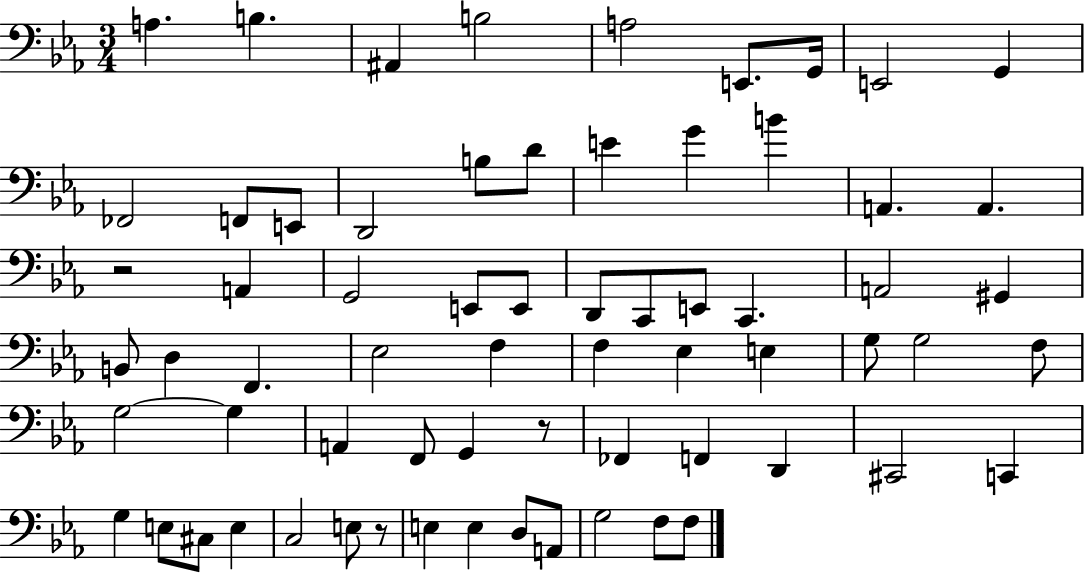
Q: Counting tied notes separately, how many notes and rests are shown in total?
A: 67